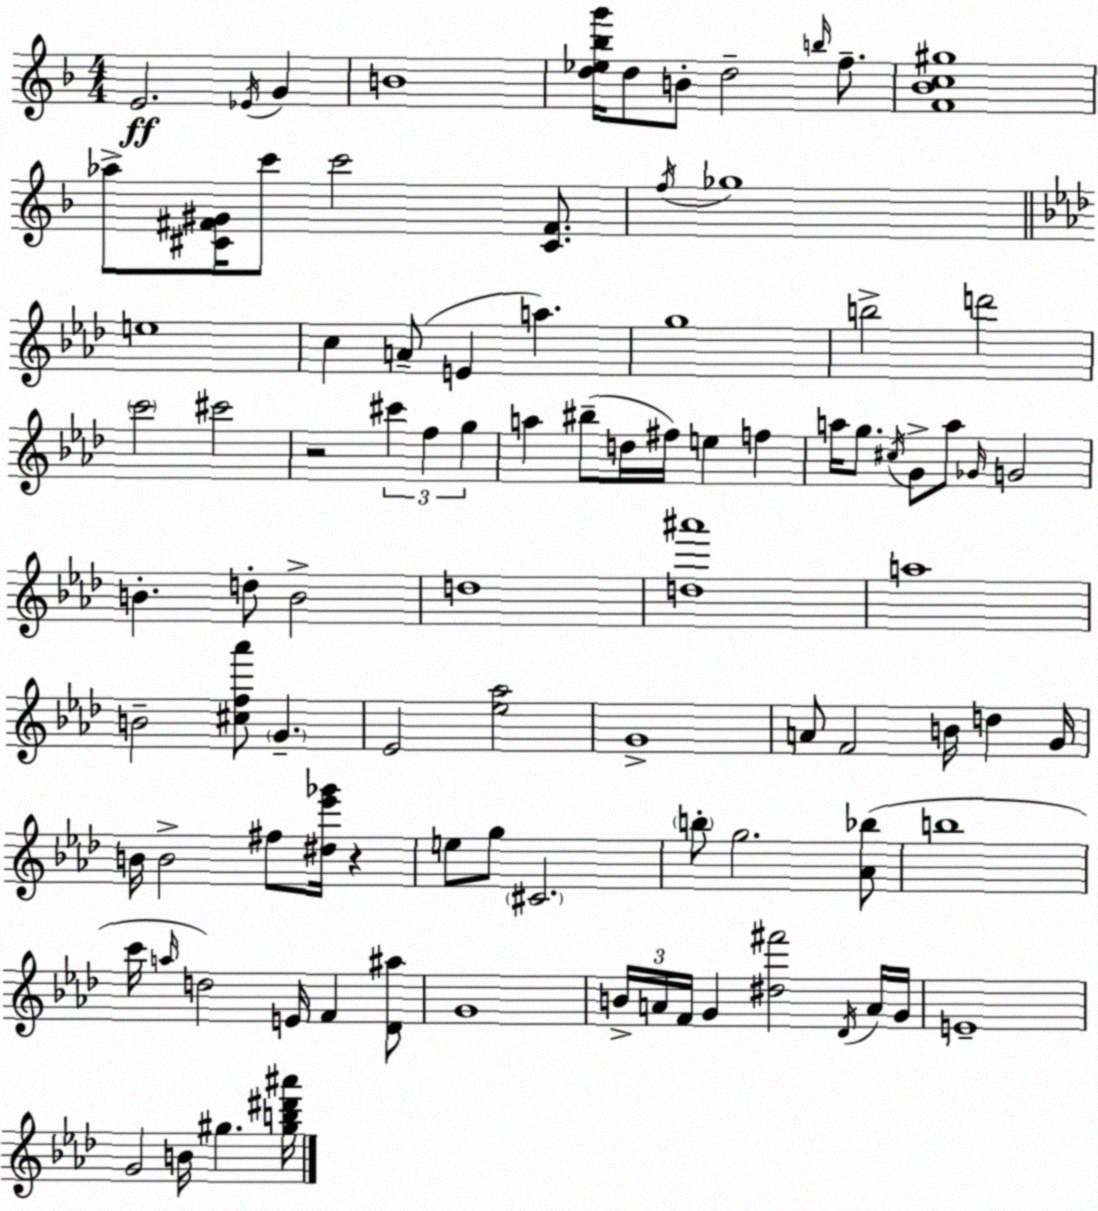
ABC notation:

X:1
T:
M:4/4
L:1/8
K:Dm
!ff!E6 {/_E/2} G2 | =B8 | [d_ebg']/2 d .=B !tenuto!d4 {=b/2} !tenuto!f3/2 | [FBc^g]8 |
!accent!_a [^C^F^G]/2 =c' =c'4 [^C^F]3/2 | {/f/2} _g8 ||
K:Ab
=e8 | c2 (!tenuto!=A =E2 =a3) | g8 | !accent!=b4 =d'4 |
c'4 ^c'4 | z4 (3^c'2 f2 g2 | =a2 (!tenuto!^b =d/2 ^f/2) =e2 =f2 | =a/2 g3/2 {/^c/2} !accent!G =a {_G/2} =G4 |
.=B3 .=d !accent!=B4 | =d8 | [=d^a']8 | =a8 |
!tenuto!=B4 [^cfa'] !tenuto!G3 | E4 [ea]4 | !accent!G8 | =A F4 =B/2 =d2 G/2 |
=B/2 !accent!=B4 ^f [^de'_g']/2 z2 | =e g ^C6 | .=b g6 ([A_b] | =b8 |
c'/2 {=a/2} =d4) =E/2 F2 [_D^a] | G8 | (3!accent!=B/2 =A/2 F/2 G2 [^d^f']4 {/_D/2} =A/2 G/2 | !tenuto!=E8 |
G4 =B/2 ^g3 [^g=b^d'^a']/2 |]